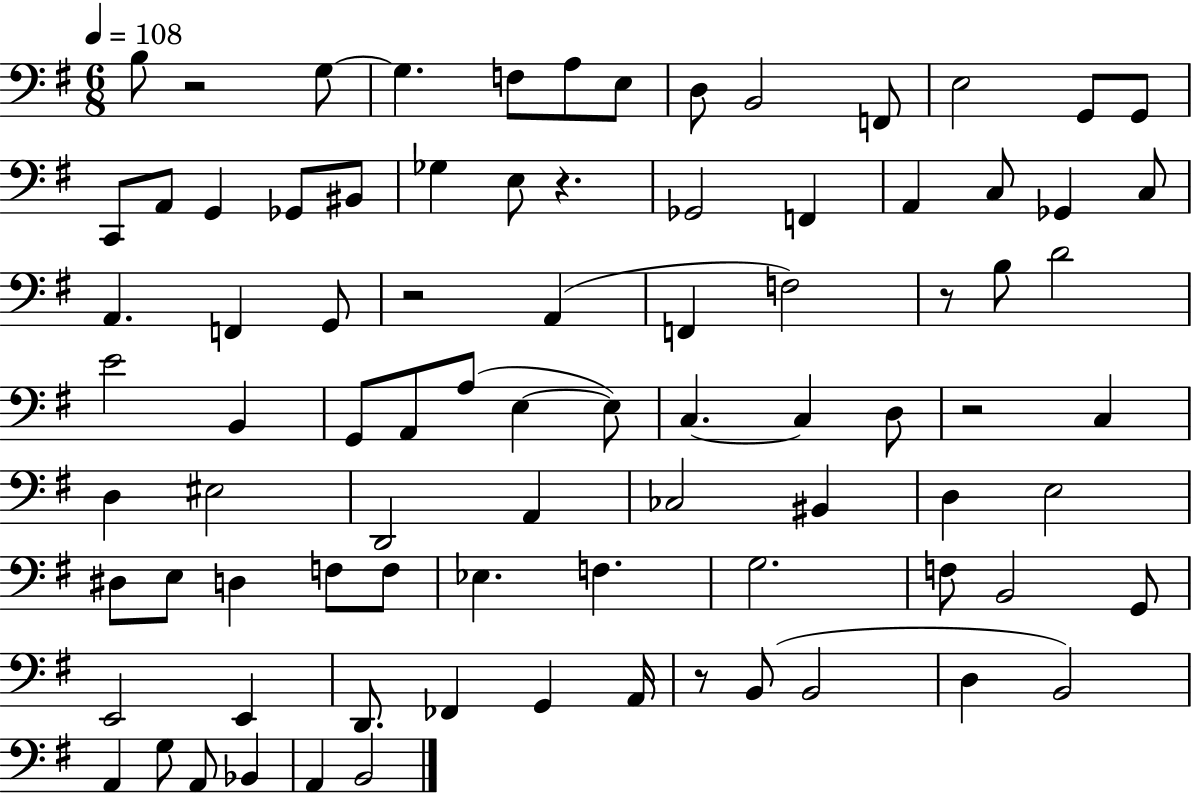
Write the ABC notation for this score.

X:1
T:
M:6/8
L:1/8
Q:1/4=108
K:G clef=bass
B, z4 G,- | G,3 =F, A, E, | D, B,,4 =F,, | E,4 G,, G,, |
C,, A,, G,,2 _G,, ^B,, | _G,2 E, z3 | _G,,4 =F,,2 | A,,2 C, _G,,2 C, |
A,,3 =F,,2 G,, | z4 (A,,2 | =F,,2 =F,4) | z B, D4 |
E4 B,,2 | G,, A,, (A, E,2- E,) | C,3- C,2 D, | z4 C,2 |
D,2 ^E,4 | D,,4 A,,2 | _C,4 ^B,,2 | D,2 E,4 |
^D, E, =D,2 =F, =F, | _E,3 =F,3 | G,6 | =F, B,,4 G,, |
E,,4 E,,2 | D,,3/2 _F,,2 G,,2 A,,/2 | z (B,, B,,4 | D,2 B,,4) |
A,,2 G, A,, _B,,2 | A,,2 B,,4 |]